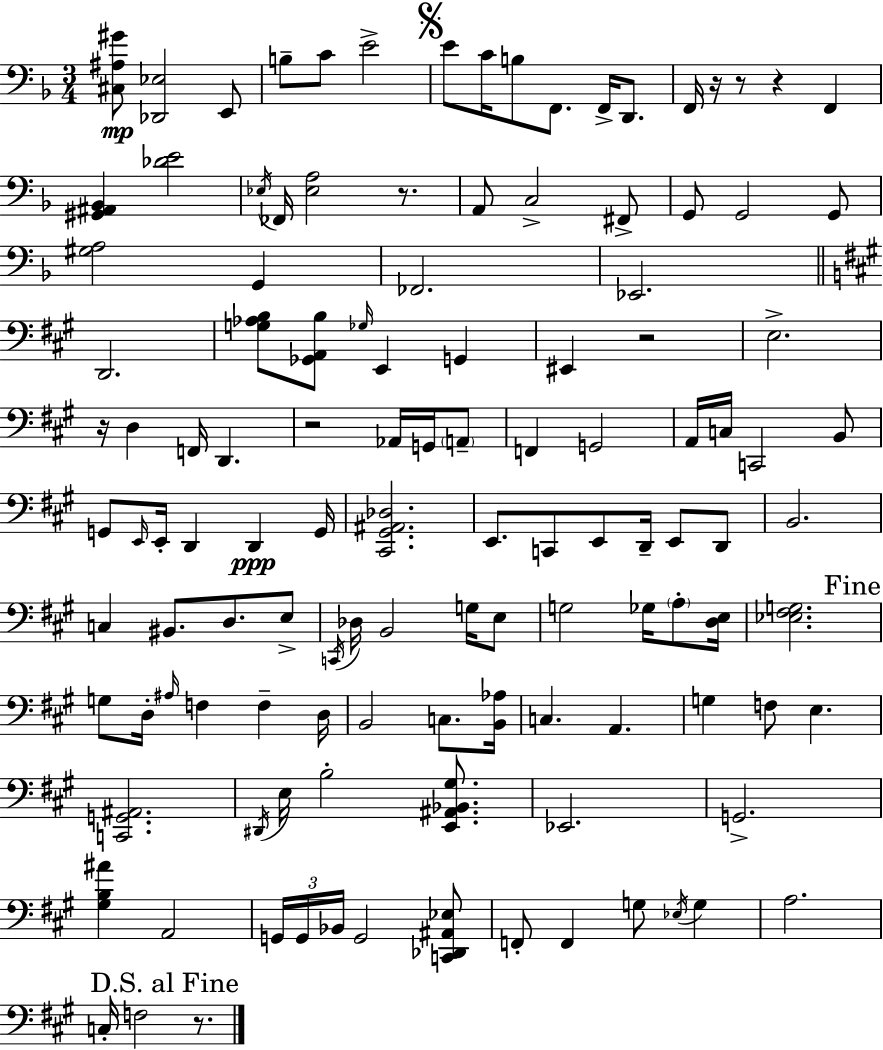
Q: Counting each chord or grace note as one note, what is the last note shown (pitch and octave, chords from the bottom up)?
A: F3